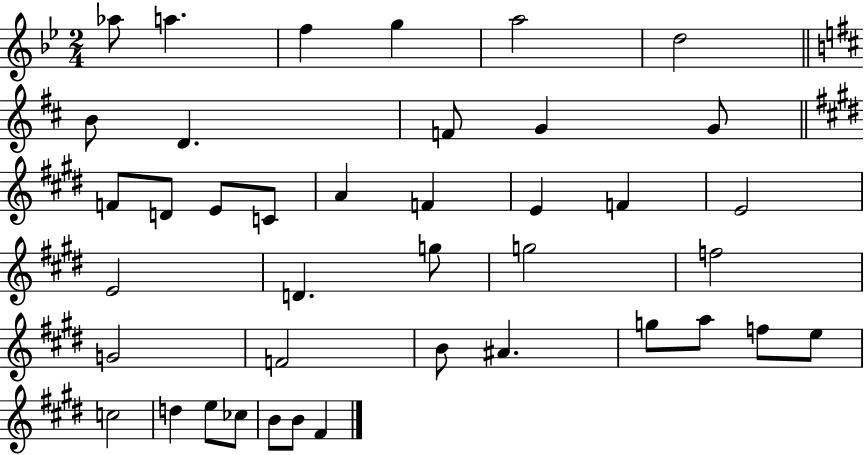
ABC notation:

X:1
T:
M:2/4
L:1/8
K:Bb
_a =a3 | f2 g2 | a4 | d4 ||
K:Bm
B D3 | =F G2 G ||
K:E
=F =D E =C | A2 =F2 | E2 =F2 | E4 |
E4 | =D3 =g | =g4 | =f4 |
=G4 | =F4 | B ^A3 | =g a =f e |
=c4 | =d2 e _c | B B F2 |]